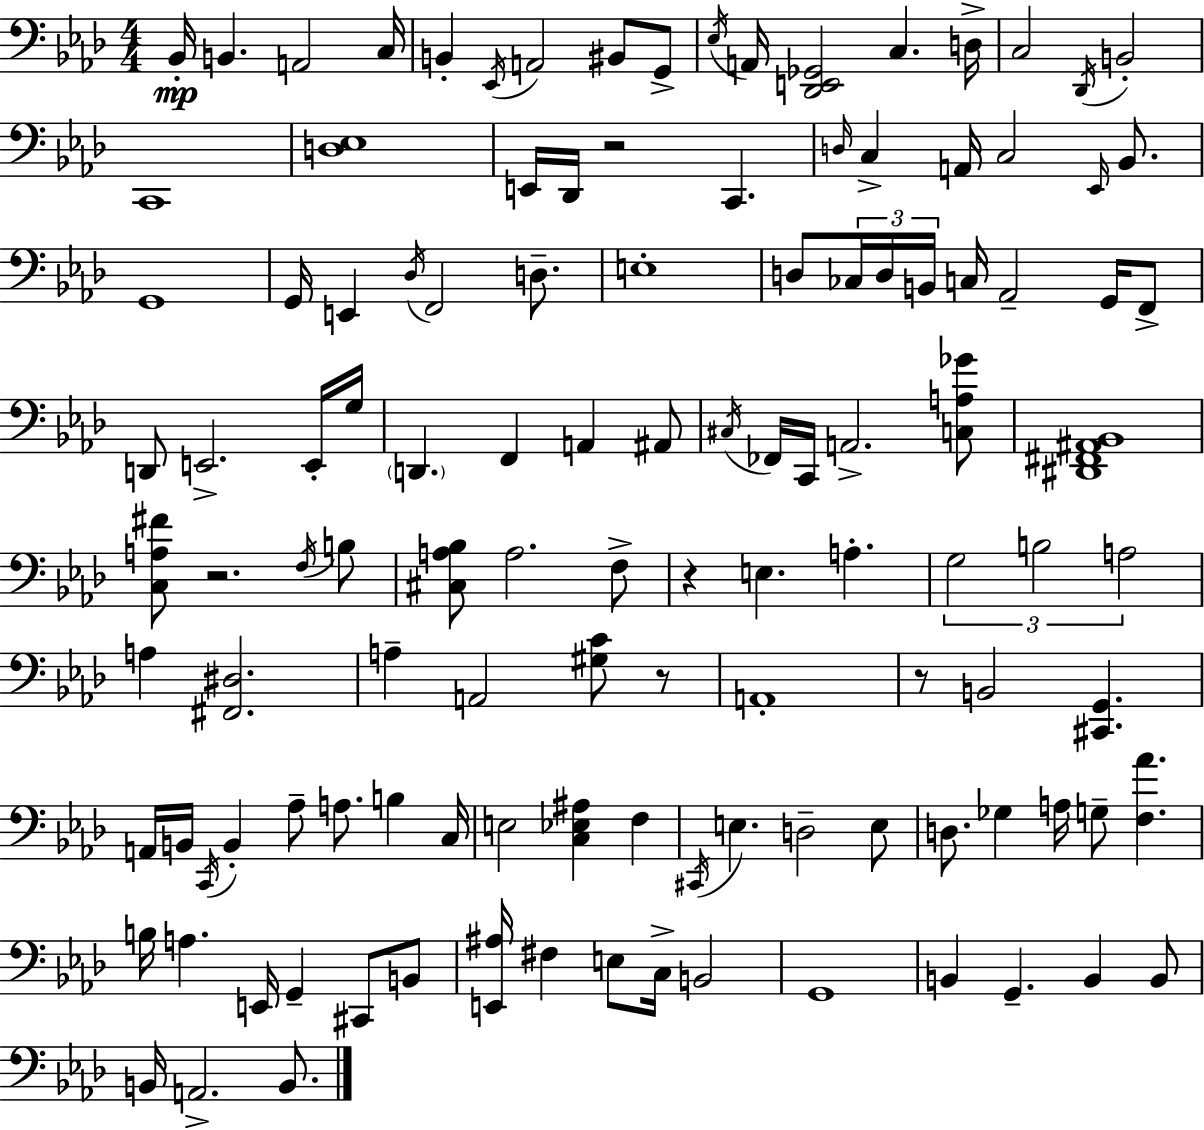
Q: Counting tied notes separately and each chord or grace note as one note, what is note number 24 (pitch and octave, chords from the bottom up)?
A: C3